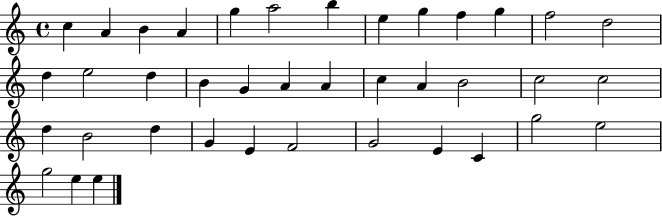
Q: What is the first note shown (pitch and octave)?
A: C5